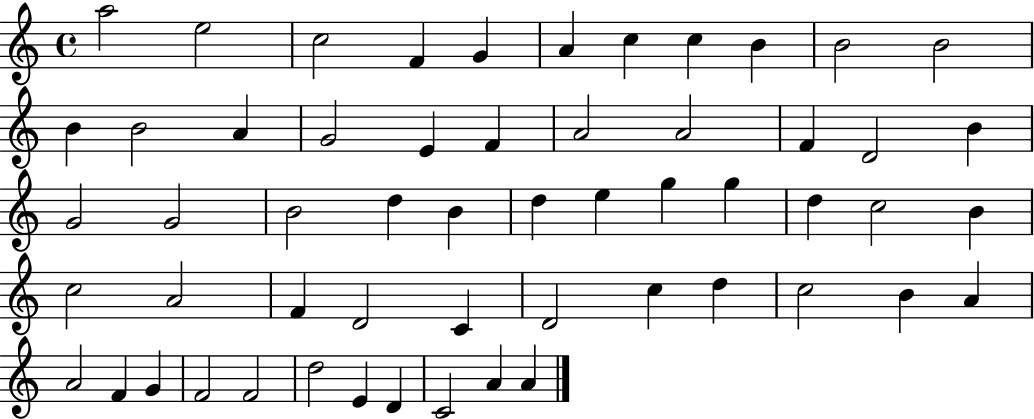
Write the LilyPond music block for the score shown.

{
  \clef treble
  \time 4/4
  \defaultTimeSignature
  \key c \major
  a''2 e''2 | c''2 f'4 g'4 | a'4 c''4 c''4 b'4 | b'2 b'2 | \break b'4 b'2 a'4 | g'2 e'4 f'4 | a'2 a'2 | f'4 d'2 b'4 | \break g'2 g'2 | b'2 d''4 b'4 | d''4 e''4 g''4 g''4 | d''4 c''2 b'4 | \break c''2 a'2 | f'4 d'2 c'4 | d'2 c''4 d''4 | c''2 b'4 a'4 | \break a'2 f'4 g'4 | f'2 f'2 | d''2 e'4 d'4 | c'2 a'4 a'4 | \break \bar "|."
}